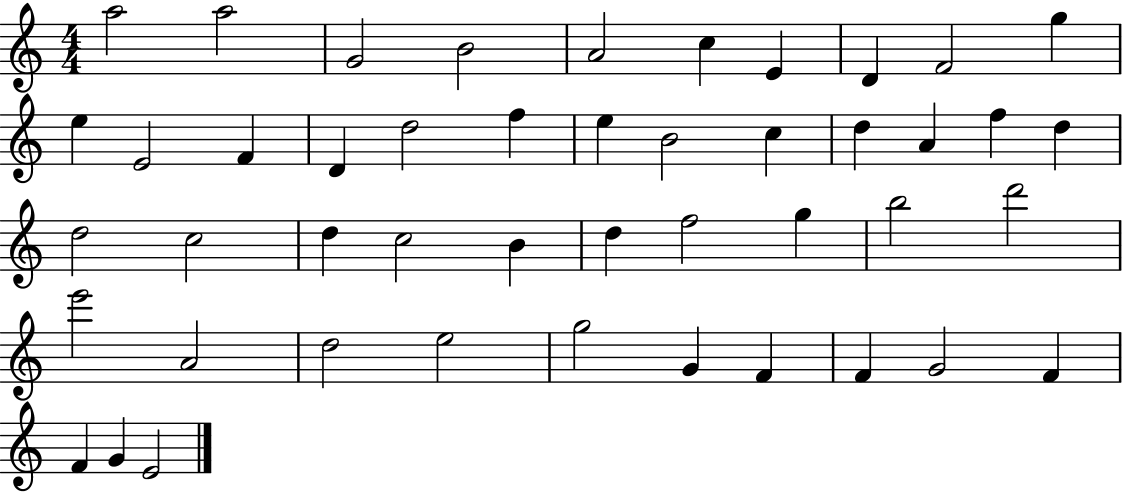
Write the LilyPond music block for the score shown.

{
  \clef treble
  \numericTimeSignature
  \time 4/4
  \key c \major
  a''2 a''2 | g'2 b'2 | a'2 c''4 e'4 | d'4 f'2 g''4 | \break e''4 e'2 f'4 | d'4 d''2 f''4 | e''4 b'2 c''4 | d''4 a'4 f''4 d''4 | \break d''2 c''2 | d''4 c''2 b'4 | d''4 f''2 g''4 | b''2 d'''2 | \break e'''2 a'2 | d''2 e''2 | g''2 g'4 f'4 | f'4 g'2 f'4 | \break f'4 g'4 e'2 | \bar "|."
}